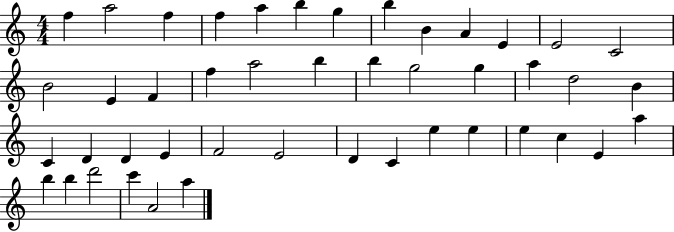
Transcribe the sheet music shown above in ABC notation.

X:1
T:
M:4/4
L:1/8
K:C
f2 a4 f2 | f2 a2 b2 g2 | b2 B2 A2 E2 | E4 C4 |
B4 E2 F2 | f2 a4 b2 | b2 g4 g2 | a2 d4 B2 |
C2 D2 D2 E2 | F4 E4 | D2 C2 e2 e2 | e2 c2 E2 a2 |
b2 b2 d'4 | c'2 A4 a2 |]